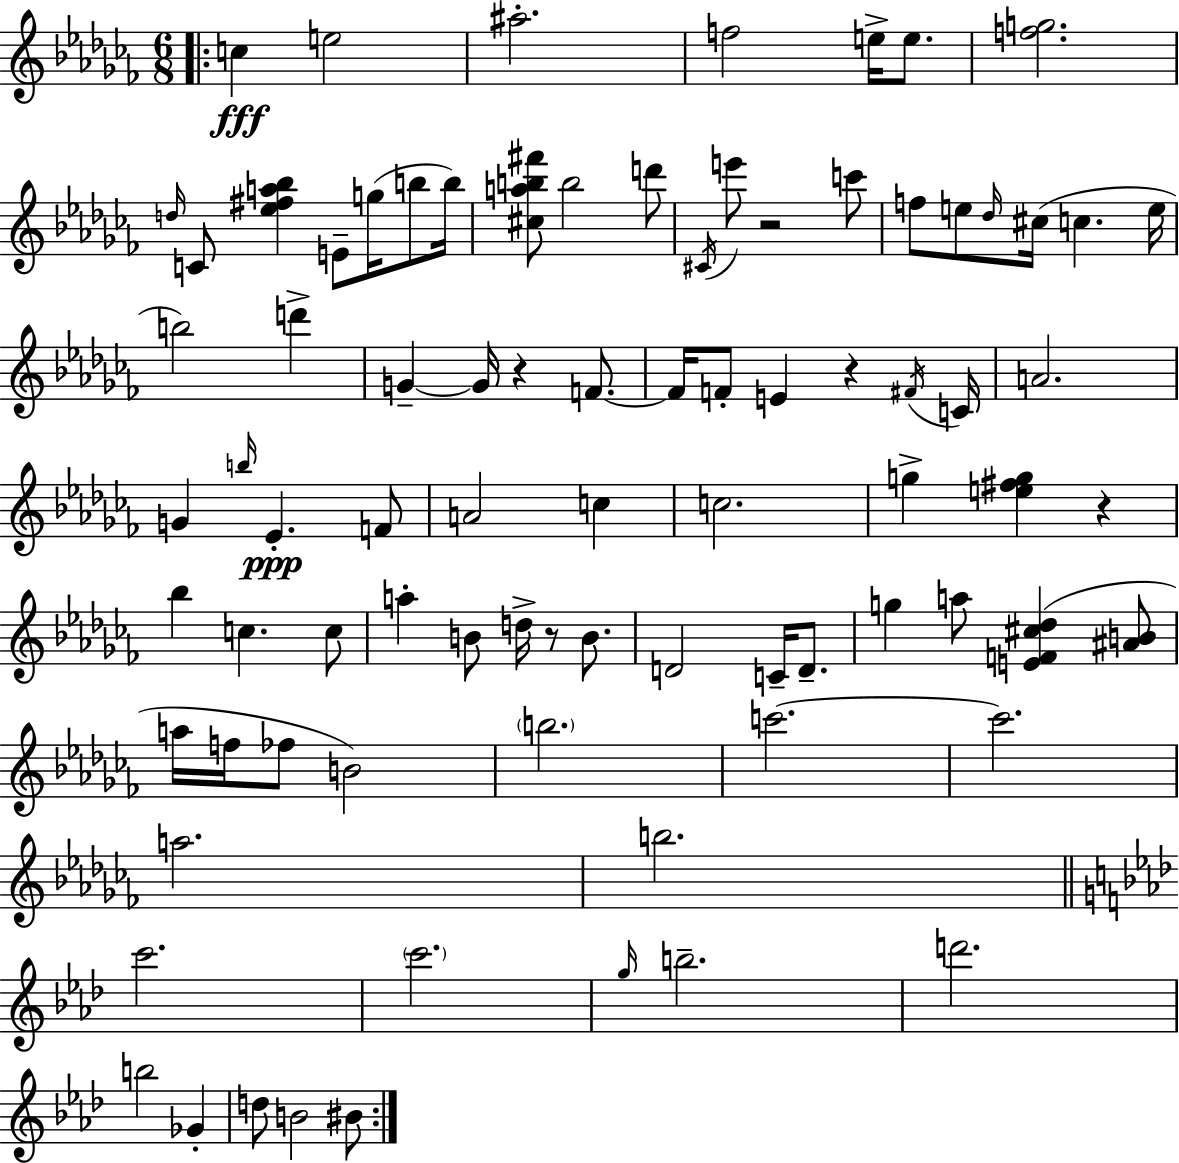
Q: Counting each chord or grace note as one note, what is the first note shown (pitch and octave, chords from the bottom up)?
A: C5